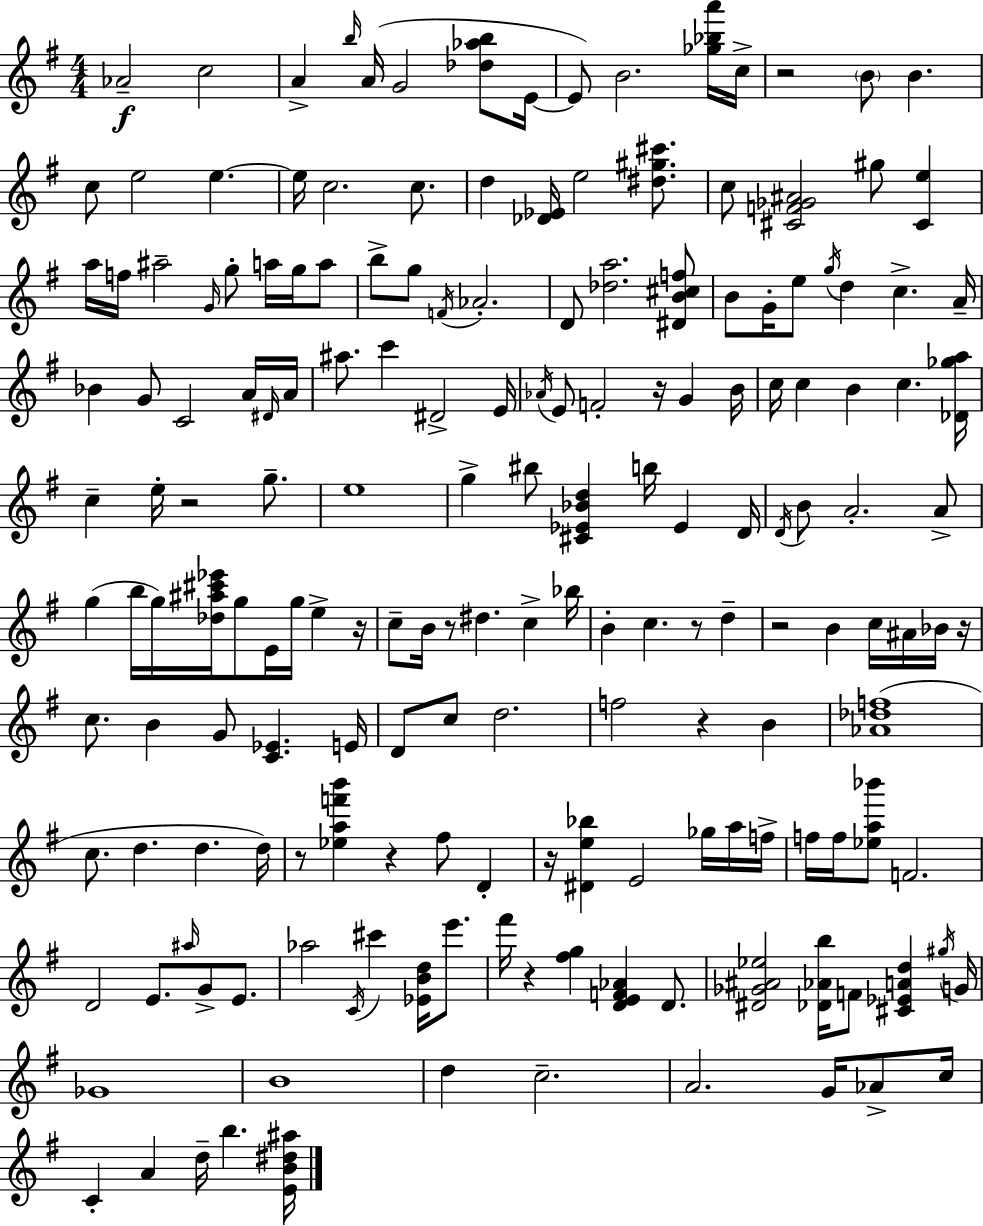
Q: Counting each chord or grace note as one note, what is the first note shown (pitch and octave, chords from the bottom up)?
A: Ab4